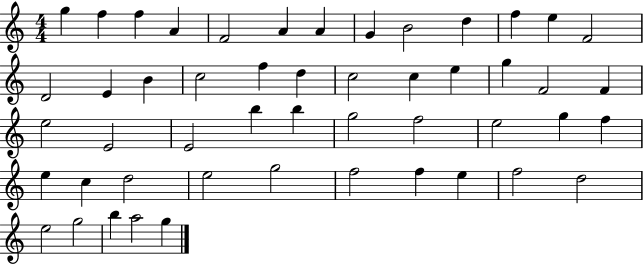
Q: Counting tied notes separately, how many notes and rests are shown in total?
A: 50